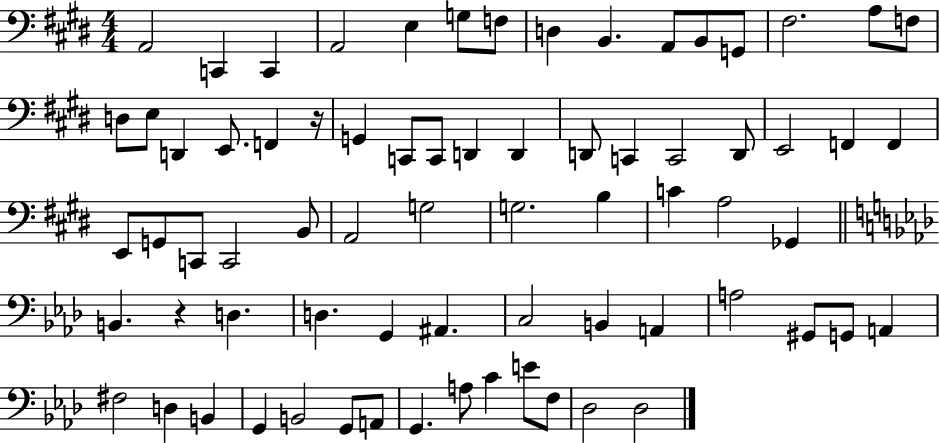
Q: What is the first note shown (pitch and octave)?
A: A2